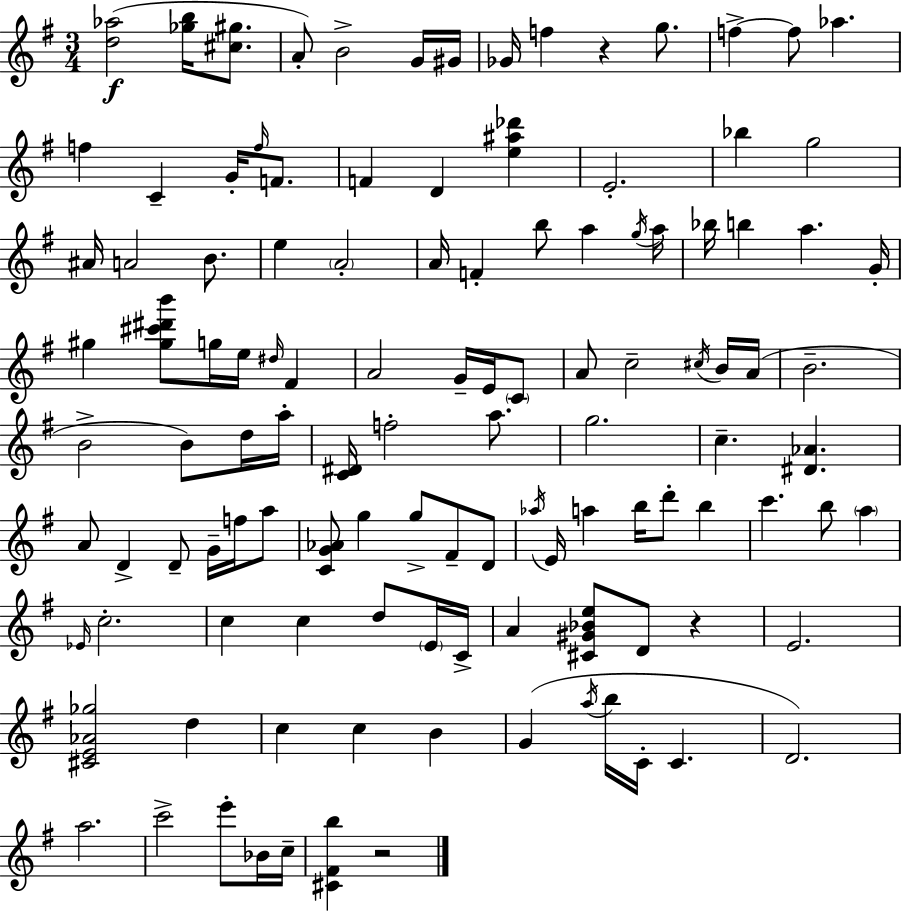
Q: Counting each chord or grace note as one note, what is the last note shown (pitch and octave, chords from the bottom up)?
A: [C#4,F#4,B5]